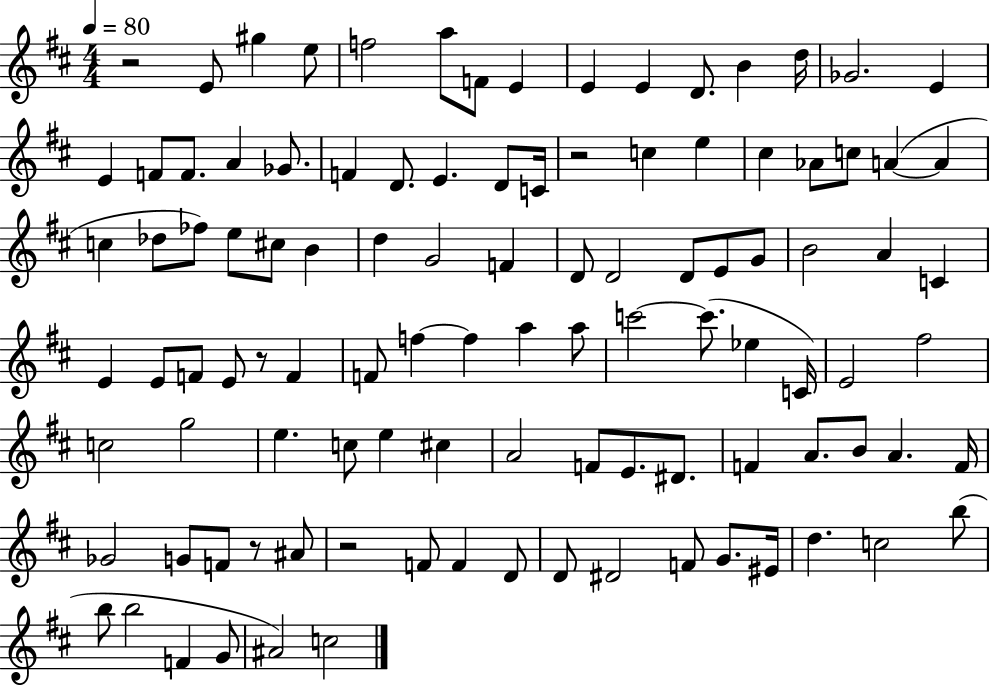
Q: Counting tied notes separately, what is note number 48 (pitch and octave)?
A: C4